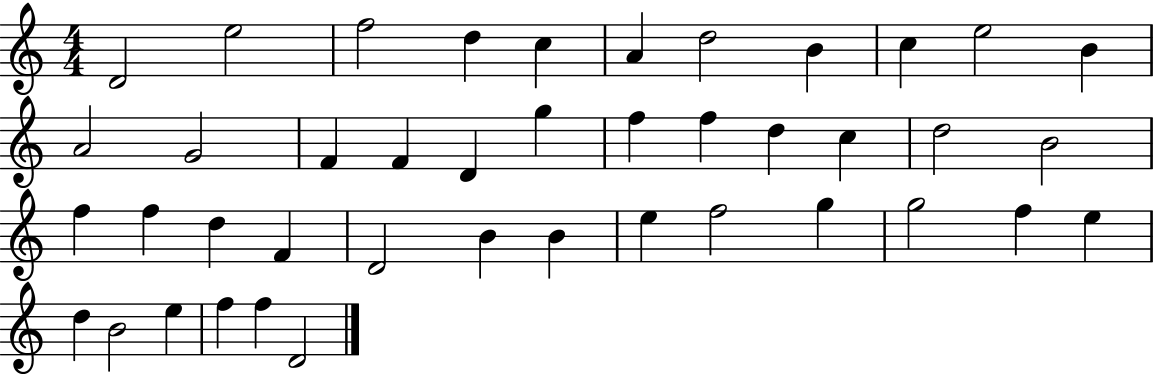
X:1
T:
M:4/4
L:1/8
K:C
D4 e4 | f4 d2 c2 | A2 d4 B2 | c2 e4 B2 |
A4 G4 | F2 F2 D2 g2 | f2 f2 d2 c2 | d4 B4 |
f2 f2 d2 F2 | D4 B2 B2 | e2 f4 g2 | g4 f2 e2 |
d2 B4 e2 | f2 f2 D4 |]